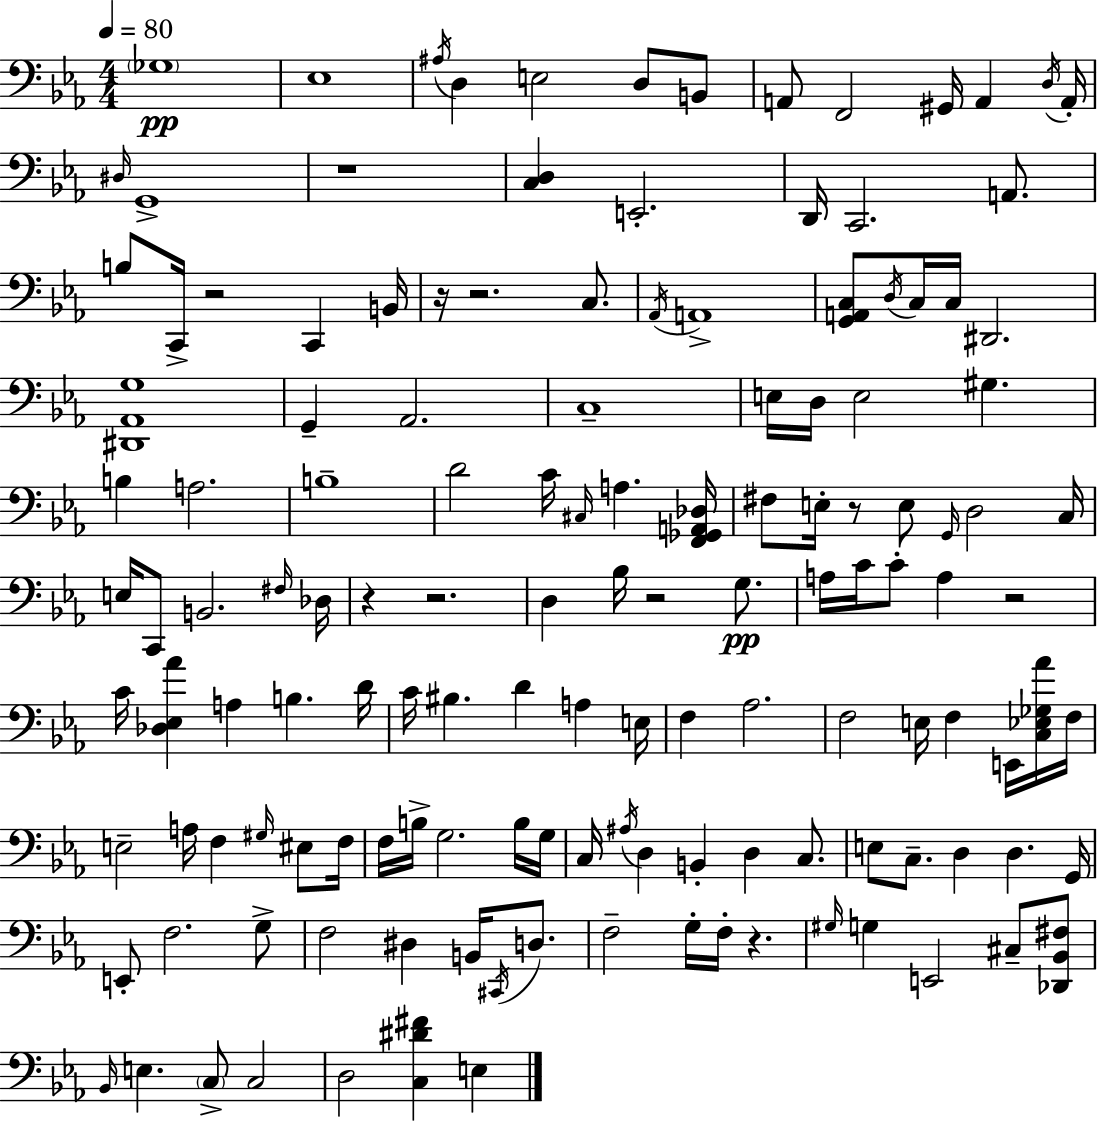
{
  \clef bass
  \numericTimeSignature
  \time 4/4
  \key ees \major
  \tempo 4 = 80
  \parenthesize ges1\pp | ees1 | \acciaccatura { ais16 } d4 e2 d8 b,8 | a,8 f,2 gis,16 a,4 \acciaccatura { d16 } a,16-. | \break \grace { dis16 } g,1-> | r1 | <c d>4 e,2.-. | d,16 c,2. a,8. | \break b8 c,16-> r2 c,4 b,16 | r16 r2. c8. | \acciaccatura { aes,16 } a,1-> | <g, a, c>8 \acciaccatura { d16 } c16 c16 dis,2. | \break <dis, aes, g>1 | g,4-- aes,2. | c1-- | e16 d16 e2 gis4. | \break b4 a2. | b1-- | d'2 c'16 \grace { cis16 } a4. <f, ges, a, des>16 | fis8 e16-. r8 e8 \grace { g,16 } d2 c16 | \break e16 c,8 b,2. \grace { fis16 } des16 | r4 r2. | d4 bes16 r2 g8.\pp | a16 c'16 c'8-. a4 r2 | \break c'16 <des ees aes'>4 a4 b4. d'16 | c'16 bis4. d'4 a4 e16 | f4 aes2. | f2 e16 f4 e,16 <c ees ges aes'>16 f16 | \break e2-- a16 f4 \grace { gis16 } eis8 f16 | f16 b16-> g2. b16 g16 | c16 \acciaccatura { ais16 } d4 b,4-. d4 c8. | e8 c8.-- d4 d4. g,16 | \break e,8-. f2. g8-> | f2 dis4 b,16 \acciaccatura { cis,16 } d8. | f2-- g16-. f16-. r4. | \grace { gis16 } g4 e,2 cis8-- <des, bes, fis>8 | \break \grace { bes,16 } e4. \parenthesize c8-> c2 | d2 <c dis' fis'>4 e4 | \bar "|."
}